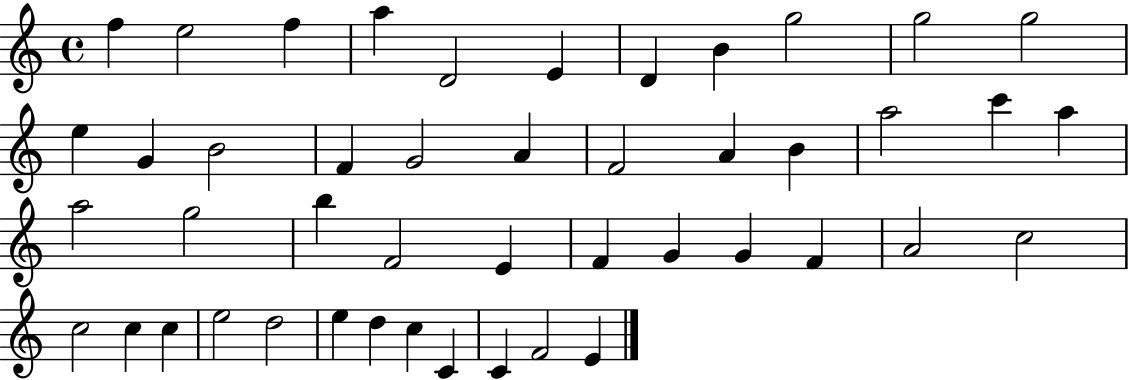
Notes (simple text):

F5/q E5/h F5/q A5/q D4/h E4/q D4/q B4/q G5/h G5/h G5/h E5/q G4/q B4/h F4/q G4/h A4/q F4/h A4/q B4/q A5/h C6/q A5/q A5/h G5/h B5/q F4/h E4/q F4/q G4/q G4/q F4/q A4/h C5/h C5/h C5/q C5/q E5/h D5/h E5/q D5/q C5/q C4/q C4/q F4/h E4/q